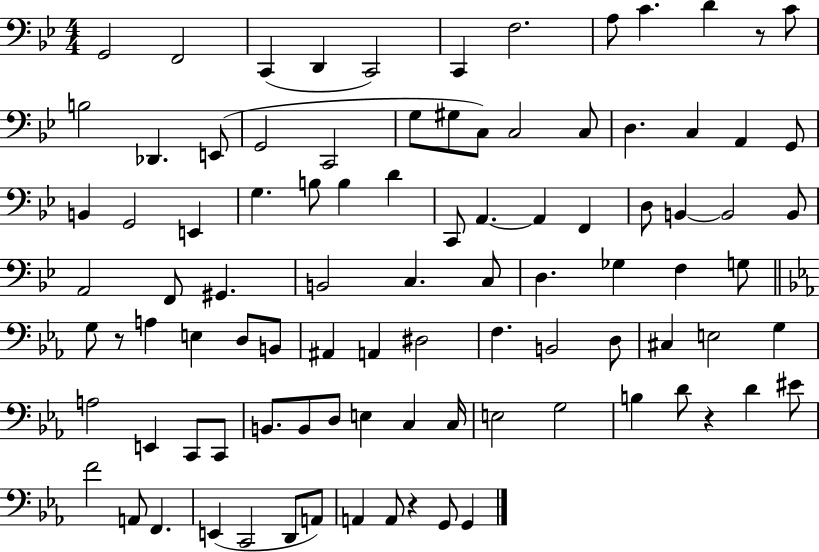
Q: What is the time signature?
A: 4/4